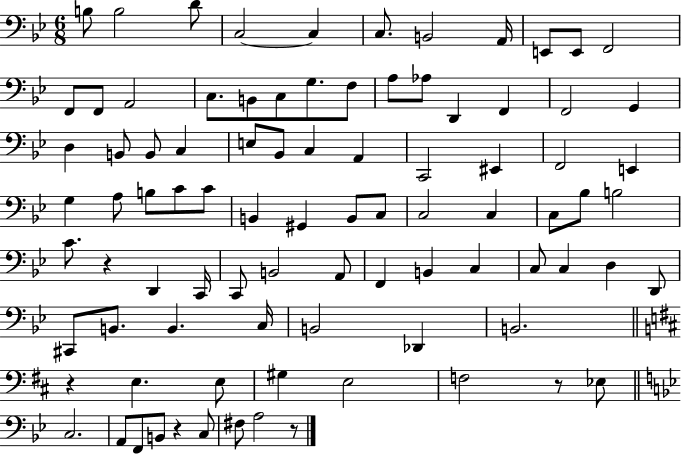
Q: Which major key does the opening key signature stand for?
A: Bb major